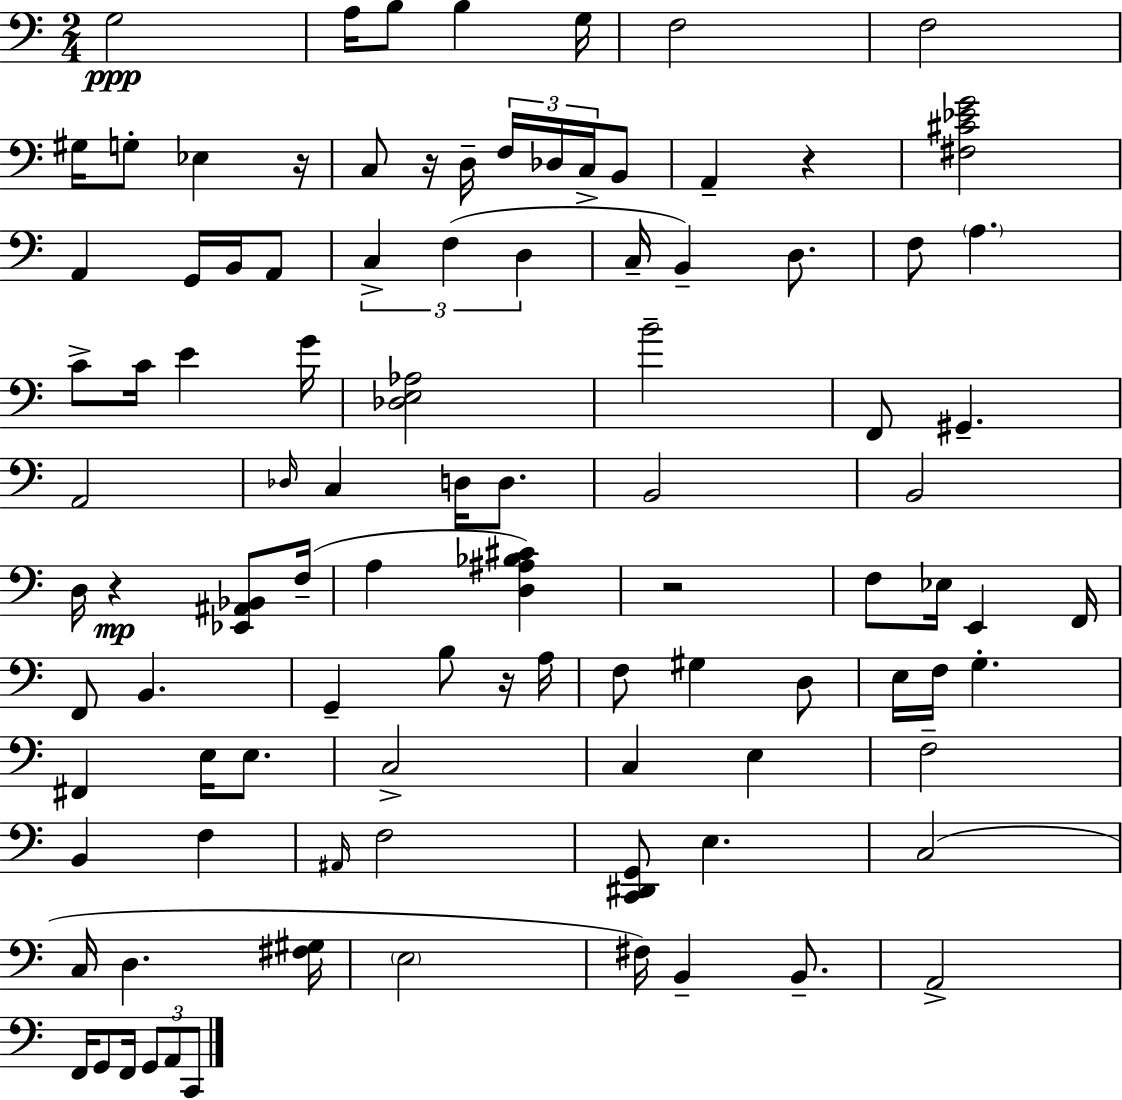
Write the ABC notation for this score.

X:1
T:
M:2/4
L:1/8
K:C clef=bass
!ppp!G,4 | A,/2 B, B,2 G,/2 | F,4 | F,4 |
^G,/2 .=G, _E,2 z/2 | C, z/2 !tenuto!D,/2 (3F,/2 _D,/2 !accent!C,/2 B,, | !tenuto!A,,2 z2 | [^F,^C_EG]4 |
A,,2 G,,/2 B,,/2 A,, | (3!accent!C,2 (F,2 D,2 | !tenuto!C,/2 !tenuto!B,,2) D,3/2 | F, A,3 |
!accent!C C/2 E2 G/2 | [_D,E,_A,]4 | !tenuto!B4 | F,, !tenuto!^G,,3 |
A,,4 | {_D,/2} C,2 =D,/2 =D,3/2 | B,,4 | B,,4 |
D,/2 !mp!z2 [_E,,^A,,_B,,] (!tenuto!F,/2 | A,2 [D,^A,_B,^C]2) | z4 | F, _E,/2 =E,,2 F,,/2 |
F,, B,,3 | !tenuto!G,,2 B, z/2 A,/2 | F, ^G,2 D, | E,/2 F,/2 .G,3 |
^F,,2 E,/2 E,3/2 | !accent!C,4 | C,2 E,2 | !tenuto!F,4 |
B,,2 F,2 | {^A,,/2} F,4 | [C,,^D,,G,,] E,3 | (C,4 |
C,/2 D,3 [^F,^G,]/2 | E,4 | ^F,/2) !tenuto!B,,2 !tenuto!B,,3/2 | !accent!A,,4 |
F,,/2 G,, F,,/2 (3G,, A,, C,, |]